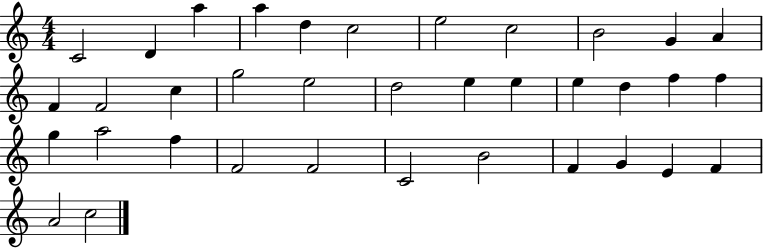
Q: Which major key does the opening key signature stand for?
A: C major